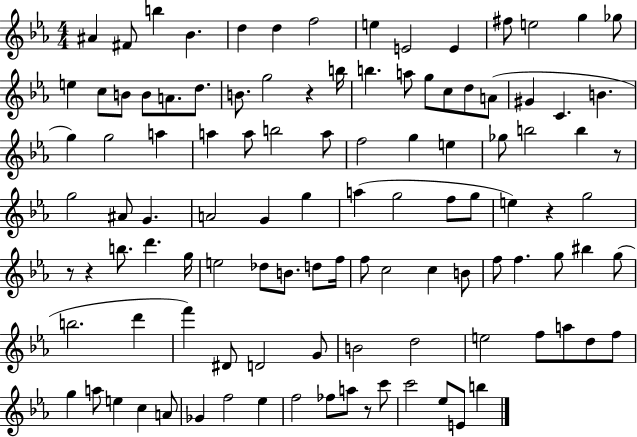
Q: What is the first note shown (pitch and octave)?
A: A#4